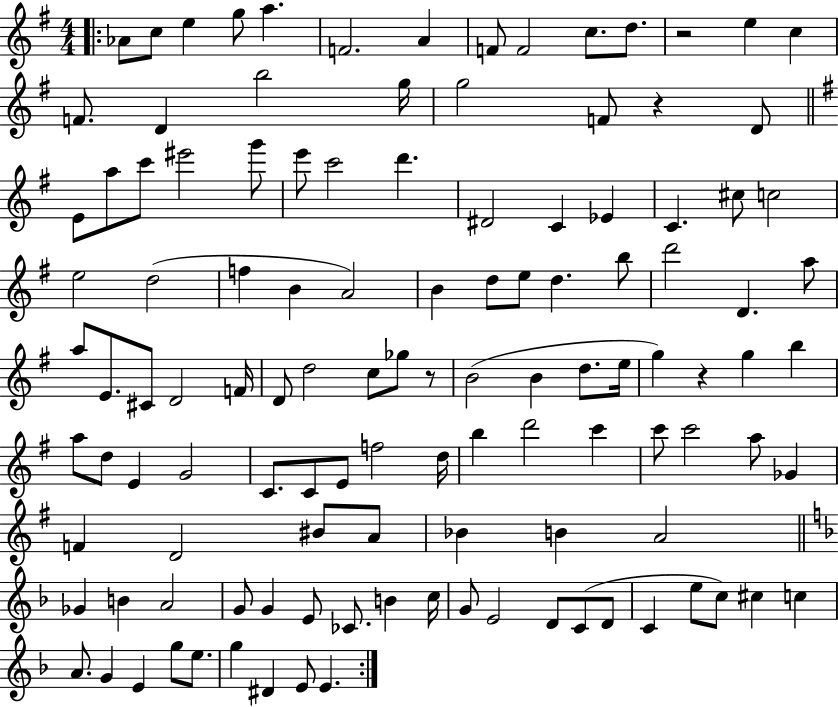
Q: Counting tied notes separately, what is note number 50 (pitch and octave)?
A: C#4